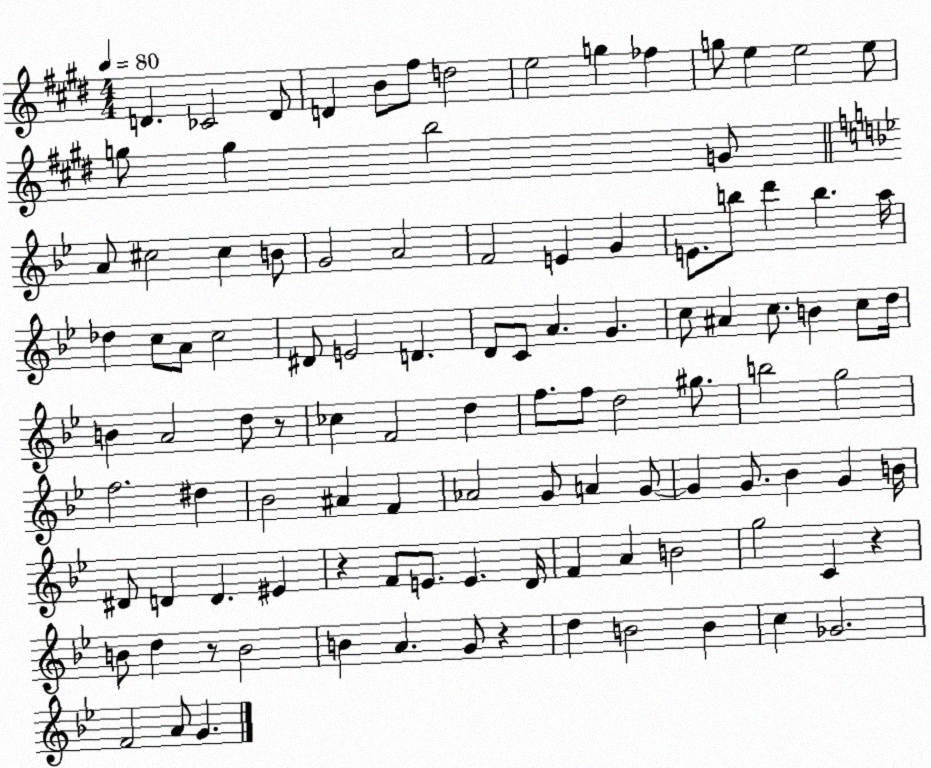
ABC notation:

X:1
T:
M:4/4
L:1/8
Q:1/4=80
K:E
=D3 _C4 =D | =D2 B f =d4 | e4 =g2 _f2 | =g e2 e4 e |
=g =g2 b4 =G ||
K:Gm
A ^c4 ^c2 =B | G4 A4 | F4 =E2 G2 | =E3/2 =b d'2 =b3 a/2 |
_d2 c A c4 | ^D =E4 =D3 | D C A3 G3 | c ^A2 c3/2 =B2 c d/2 |
=B2 A4 d z | _c2 F4 d2 | f3/2 f d4 ^g3/2 | =b4 g4 |
f6 ^d2 | B4 ^A2 F2 | _A4 G =A2 G- | G2 G3/2 B2 G2 =B/2 |
^D =D2 =D3 ^E2 | z2 F =E3/2 =E3 D/2 | F2 A2 =B4 | g4 C2 z2 |
=B d2 z =B4 | =B2 A3 G z2 | d2 =B4 =B2 | c2 _G6 |
F4 A G3 |]